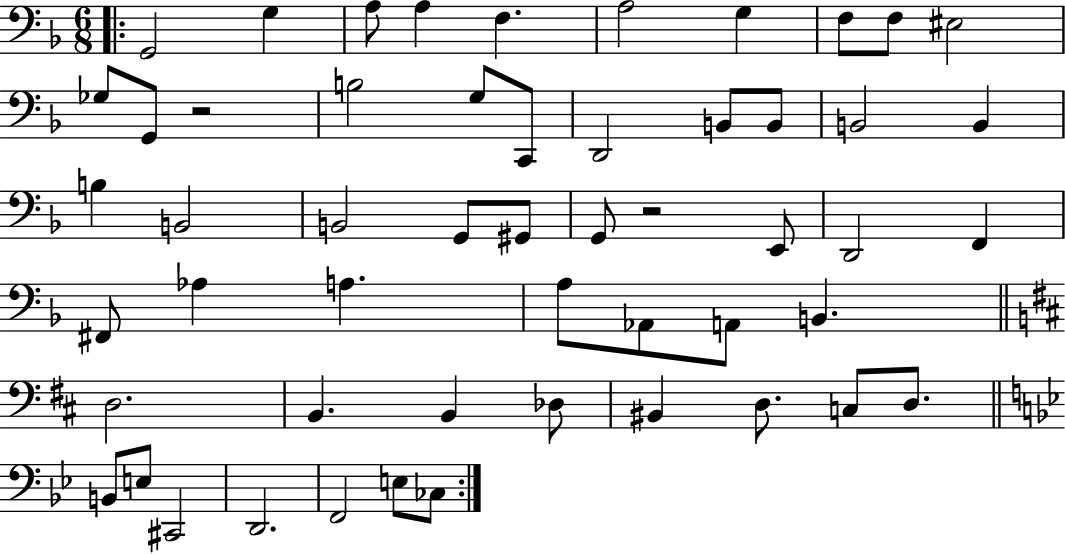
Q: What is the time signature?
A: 6/8